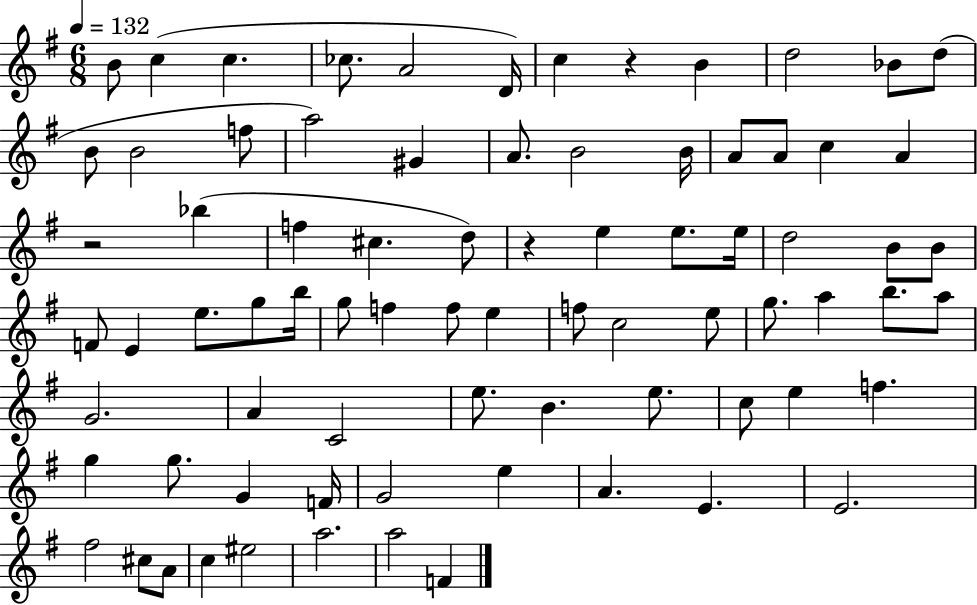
{
  \clef treble
  \numericTimeSignature
  \time 6/8
  \key g \major
  \tempo 4 = 132
  b'8 c''4( c''4. | ces''8. a'2 d'16) | c''4 r4 b'4 | d''2 bes'8 d''8( | \break b'8 b'2 f''8 | a''2) gis'4 | a'8. b'2 b'16 | a'8 a'8 c''4 a'4 | \break r2 bes''4( | f''4 cis''4. d''8) | r4 e''4 e''8. e''16 | d''2 b'8 b'8 | \break f'8 e'4 e''8. g''8 b''16 | g''8 f''4 f''8 e''4 | f''8 c''2 e''8 | g''8. a''4 b''8. a''8 | \break g'2. | a'4 c'2 | e''8. b'4. e''8. | c''8 e''4 f''4. | \break g''4 g''8. g'4 f'16 | g'2 e''4 | a'4. e'4. | e'2. | \break fis''2 cis''8 a'8 | c''4 eis''2 | a''2. | a''2 f'4 | \break \bar "|."
}